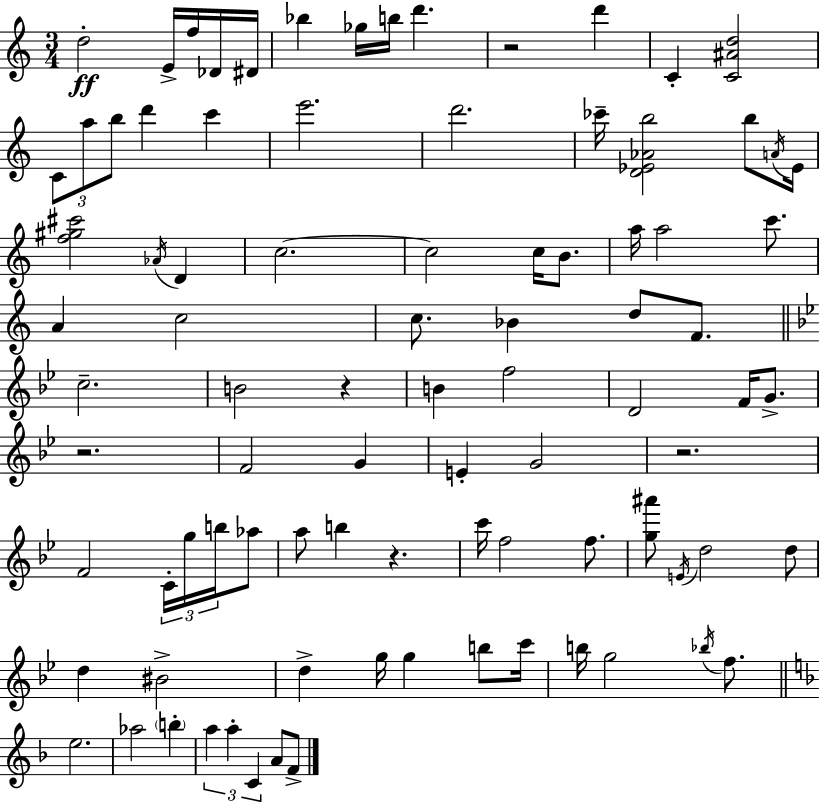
X:1
T:
M:3/4
L:1/8
K:C
!ff!.d4 !accent!E/2 f/2 _D/2 ^D/2 | _b2 _g/2 =b/2 d'3 | z4 d'2 | .C2 [C^Ad]4 |
(3C a b d'2 c'2 | e'6 | d'6 | !tenuto!_c'/2 [D_E_Ab]4 b {/=A/2} _E/2 |
[f^g^c']4 {/_A/2} D2 | c6- | c4 c/2 B3/2 | a/2 a4 c'3/2 |
A2 c4 | c3/2 _B2 d F3/2 ||
K:Bb
!tenuto!c6 | =B4 z2 | =B2 f4 | D4 F/2 !accent!G3/2 |
z6 | F4 G2 | .=E2 G4 | z6 |
F4 (3.C/2 g/2 =b/2 _a | a =b2 z3 | c'/2 f4 f3/2 | [g^a'] {/=E/2} d4 d |
d2 !accent!^B4 | !accent!d2 g/2 g2 =b c'/2 | =b/2 g4 {/_b/2} f3/2 ||
K:F
e6 | _a4 .=b2 | (3a2 .a2 C2 A !accent!F |]